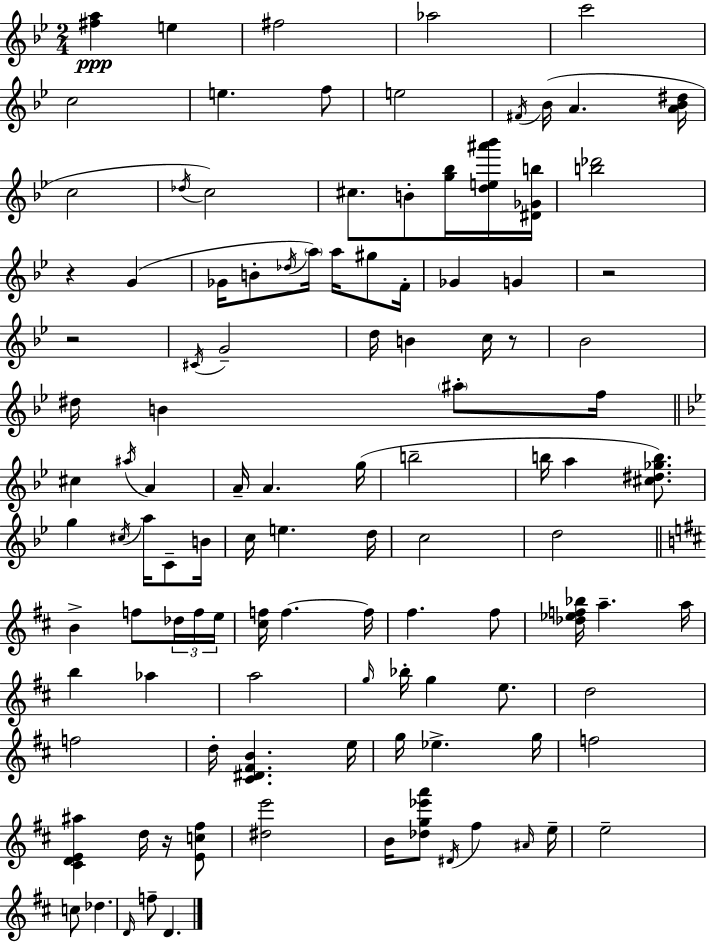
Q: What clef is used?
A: treble